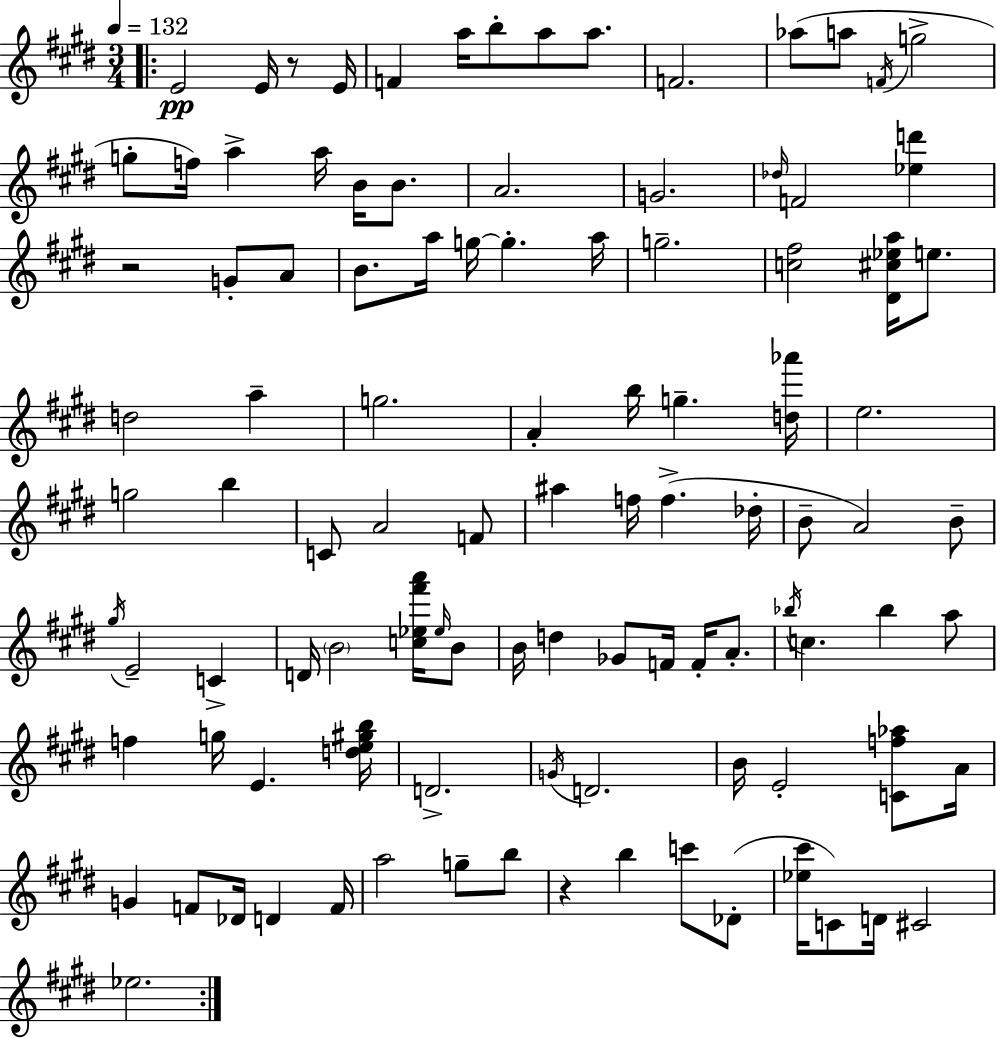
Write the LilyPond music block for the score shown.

{
  \clef treble
  \numericTimeSignature
  \time 3/4
  \key e \major
  \tempo 4 = 132
  \repeat volta 2 { \bar ".|:" e'2\pp e'16 r8 e'16 | f'4 a''16 b''8-. a''8 a''8. | f'2. | aes''8( a''8 \acciaccatura { f'16 } g''2-> | \break g''8-. f''16) a''4-> a''16 b'16 b'8. | a'2. | g'2. | \grace { des''16 } f'2 <ees'' d'''>4 | \break r2 g'8-. a'8 | b'8. a''16 g''16~ g''4.-. a''16 | g''2.-- | <c'' fis''>2 <dis' cis'' ees'' a''>16 e''8. | \break d''2 a''4-- | g''2. | a'4-. b''16 g''4.-- <d'' aes'''>16 | e''2. | \break g''2 b''4 | c'8 a'2 f'8 | ais''4 f''16 f''4.->( des''16-. | b'8-- a'2) b'8-- | \break \acciaccatura { gis''16 } e'2-- c'4-> | d'16 \parenthesize b'2 <c'' ees'' fis''' a'''>16 \grace { ees''16 } b'8 | b'16 d''4 ges'8 f'16 f'16-. a'8.-. | \acciaccatura { bes''16 } c''4. bes''4 a''8 | \break f''4 g''16 e'4. <d'' e'' gis'' b''>16 | d'2.-> | \acciaccatura { g'16 } d'2. | b'16 e'2-. <c' f'' aes''>8 a'16 | \break g'4 f'8 des'16 d'4 f'16 | a''2 g''8-- b''8 | r4 b''4 c'''8 des'8-.( | <ees'' cis'''>16 c'8) d'16 cis'2 | \break ees''2. | }
}